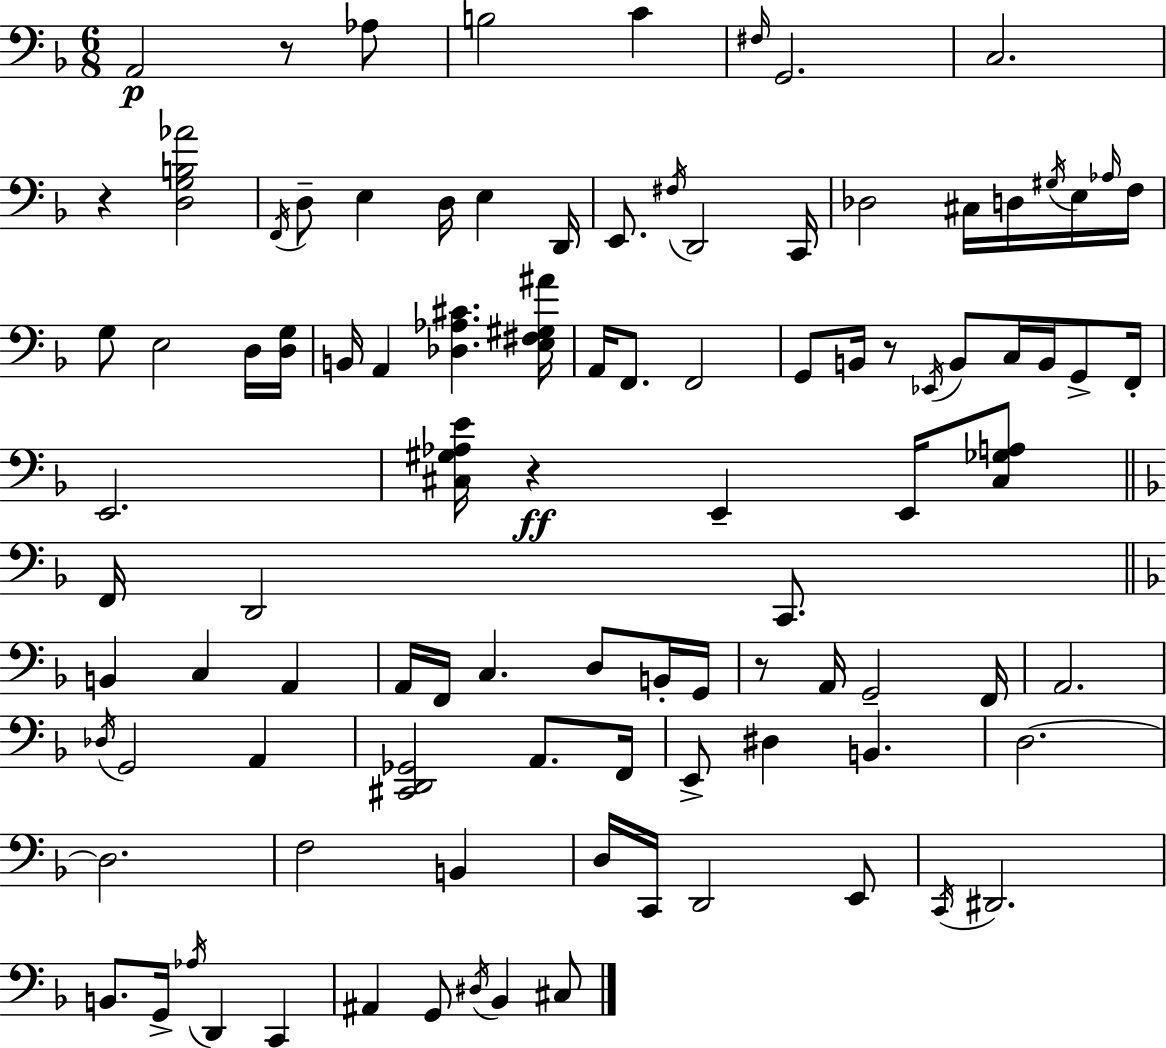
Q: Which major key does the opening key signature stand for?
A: F major